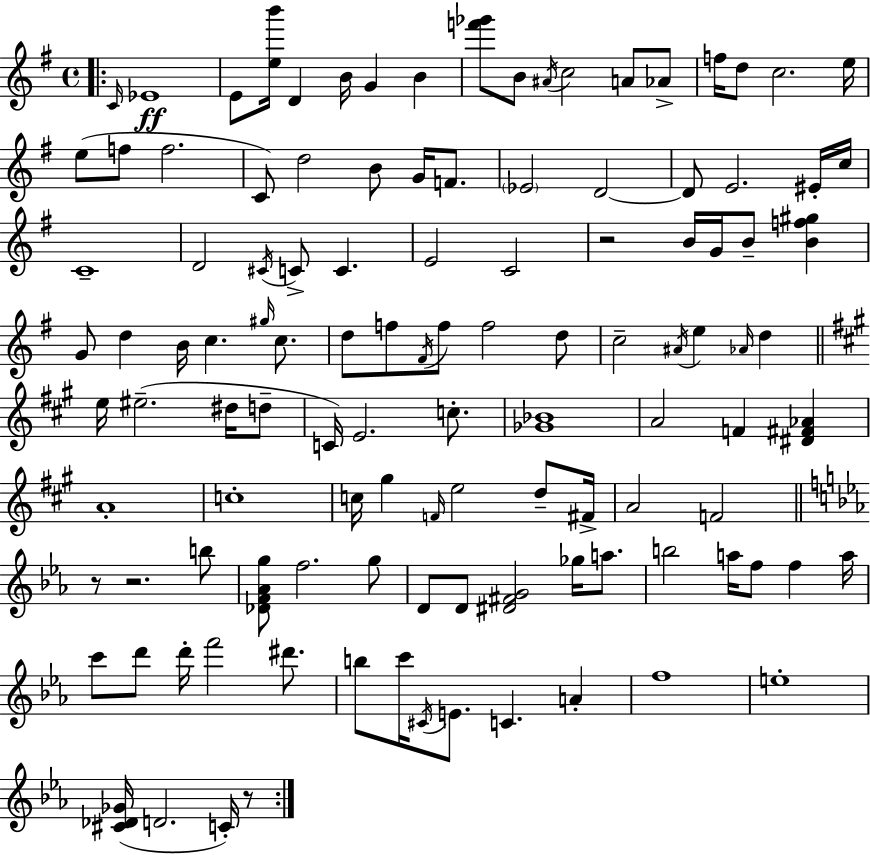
X:1
T:
M:C
L:1/8
K:G
|: {C/2} !ff!_E8 | E [eb']/2 D2 B/2 G2 B2 | [=f'_g'] B {/^A/2} c4 =A !accent!_A | =f/2 d c6 e/2 |
(e =f =f6 | C) d4 B G/2 =F3/2 | _E4 D4- | D E6 .^E/2 c/2 |
!tenuto!C8 | D4 {/^C/2} !accent!=C =C3 | E4 C4 | z4 B/2 G/2 !tenuto!B [B=f^g]2 |
G d2 B/2 c3 {^g/2} c3/2 | d =f {/^F/2} =f =f4 d | !tenuto!c4 {/^A/2} e2 {_A/2} d2 ||
K:A
e/2 (!tenuto!^e6 ^d/2 !tenuto!=d | =C/2) E6 .=c3/2 | [_G_B]8 | A4 =F2 [^D^F_A]2 |
.A8 | .=c8 | =c/2 g2 {=F/2} e4 !tenuto!d !accent!^F/2 | A4 =F4 ||
K:Cm
z z6 =b | [_DFAg] f6 g | D D [^D^FG]4 _g/2 =a3/2 | =b4 =a/2 f f2 =a/2 |
c' d' .d'/2 f'4 ^d'3/2 | =b c'/2 {/^C/2} =E3/2 =C3 .=A2 | f8 | .=e8 |
([^C_D_G]/2 =D6 .=C/2) z :|